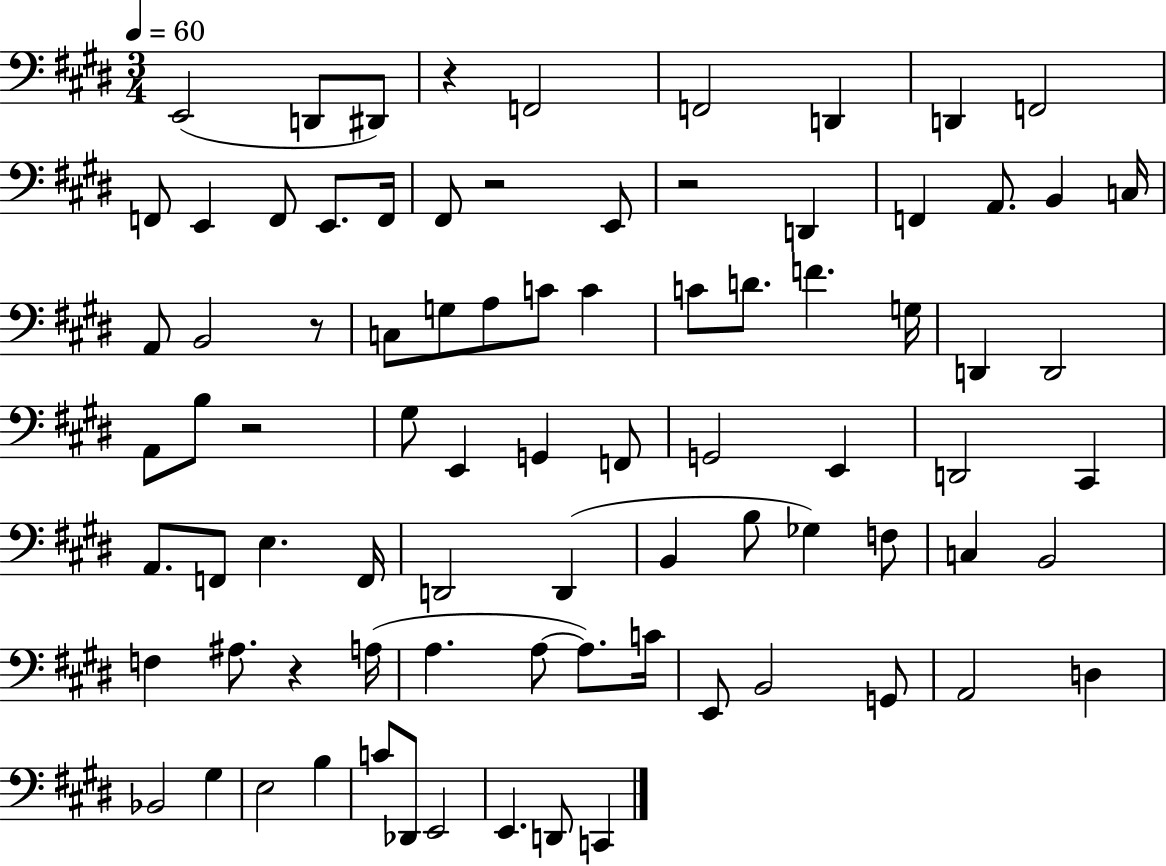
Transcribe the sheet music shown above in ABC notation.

X:1
T:
M:3/4
L:1/8
Q:1/4=60
K:E clef=bass
(E,,4 =D,, ^D,,) | z2 =F,,4 | =F,,4 =D,,2 | =D,,2 =F,,4 |
=F,, E,,2 =F,, E,,3/2 =F,,/2 | F,, z4 E,, | z4 =D,,2 | =F,,2 A,,3/2 B,,2 =C,/2 |
A,, B,,4 z | =C, =G, A, =C =C2 | =C =D3/2 =F3 =G,/2 | =D,,2 =D,,4 |
A,, B, z4 | G, E,,2 =G,,2 =F,, | =G,,4 E,,2 | =D,,4 C,,2 |
A,,3/2 =F,, E,3 =F,,/2 | =D,,4 (=D,,2 | B,,2 B, _G,2) =F, | =C,2 B,,4 |
=F,2 ^A,3/2 z2 (=A,/2 | A,3 A,- A,3/2) =C/2 | E,, B,,4 =G,, | A,,4 =D,2 |
_B,,4 G,2 | E,4 B,2 | =C _D,, E,,4 | E,,3 =D,, =C,,2 |]